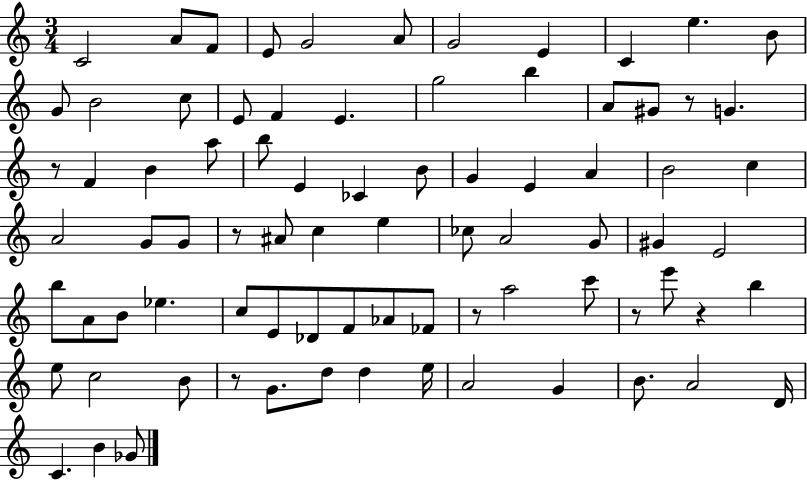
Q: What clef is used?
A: treble